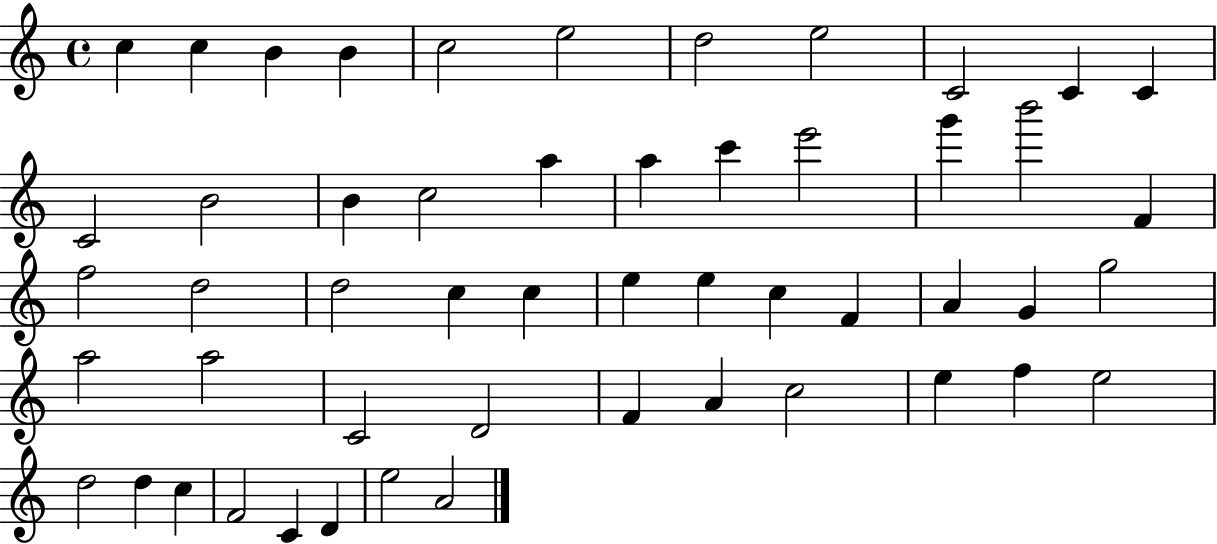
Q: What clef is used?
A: treble